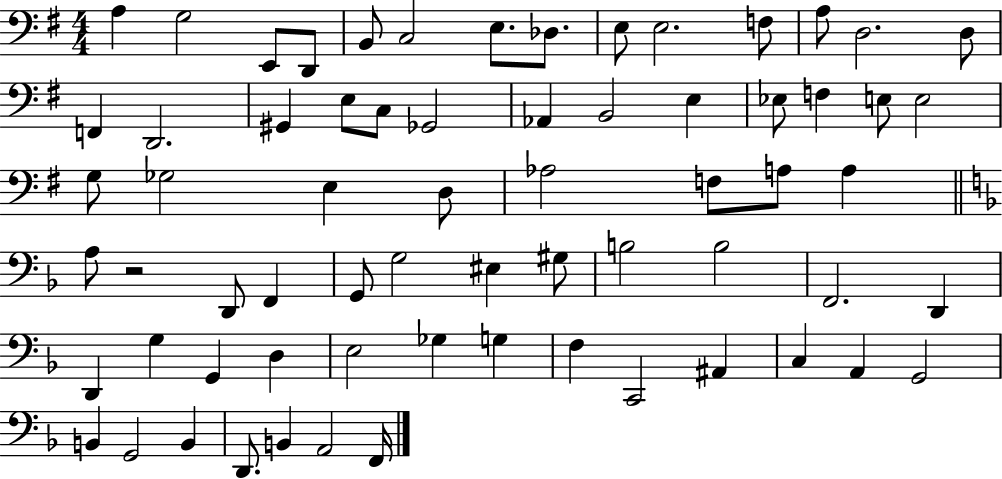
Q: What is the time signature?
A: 4/4